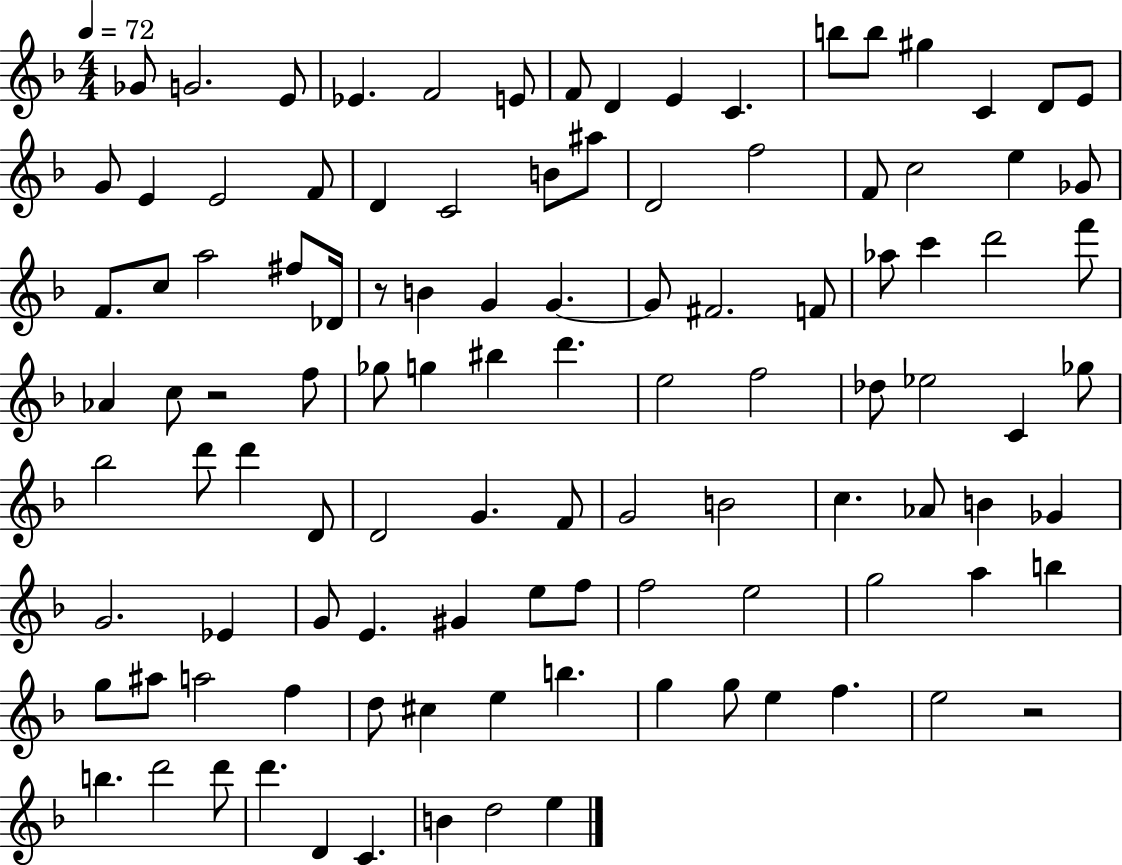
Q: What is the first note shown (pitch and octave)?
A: Gb4